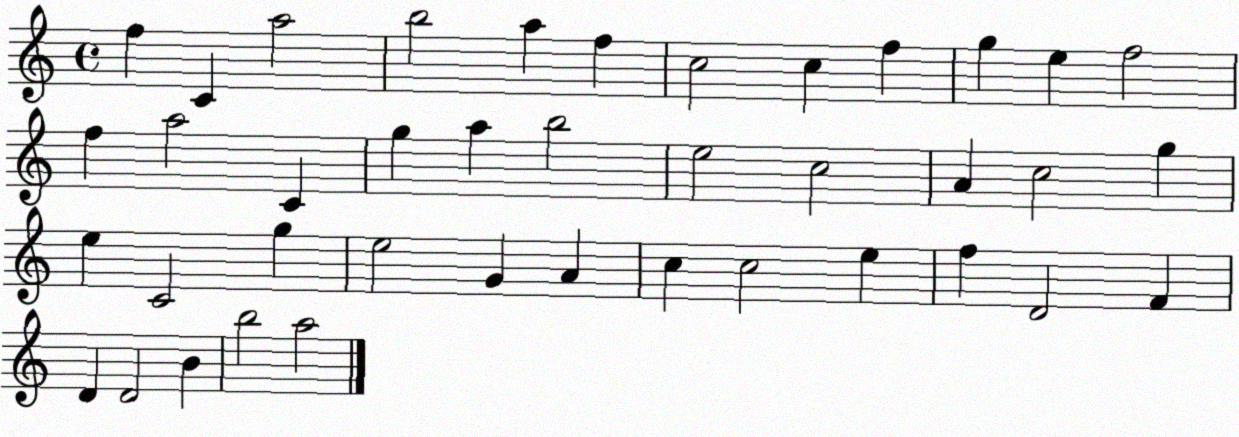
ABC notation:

X:1
T:
M:C
L:1/8
K:C
f2 C2 a4 | b4 a2 f2 | c4 c2 f2 | g2 e2 f4 |
f2 a4 C2 | g2 a2 b4 | e4 c4 | A2 c4 g2 |
e2 C4 g2 | e4 G2 A2 | c2 c4 e2 | f2 D4 F2 |
D2 D4 B2 | b4 a4 |]